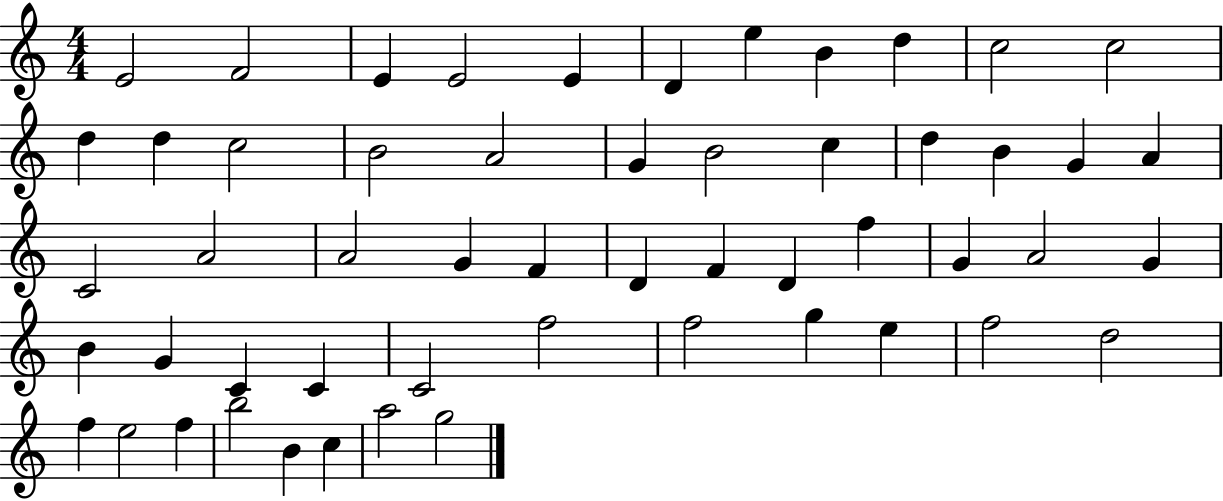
{
  \clef treble
  \numericTimeSignature
  \time 4/4
  \key c \major
  e'2 f'2 | e'4 e'2 e'4 | d'4 e''4 b'4 d''4 | c''2 c''2 | \break d''4 d''4 c''2 | b'2 a'2 | g'4 b'2 c''4 | d''4 b'4 g'4 a'4 | \break c'2 a'2 | a'2 g'4 f'4 | d'4 f'4 d'4 f''4 | g'4 a'2 g'4 | \break b'4 g'4 c'4 c'4 | c'2 f''2 | f''2 g''4 e''4 | f''2 d''2 | \break f''4 e''2 f''4 | b''2 b'4 c''4 | a''2 g''2 | \bar "|."
}